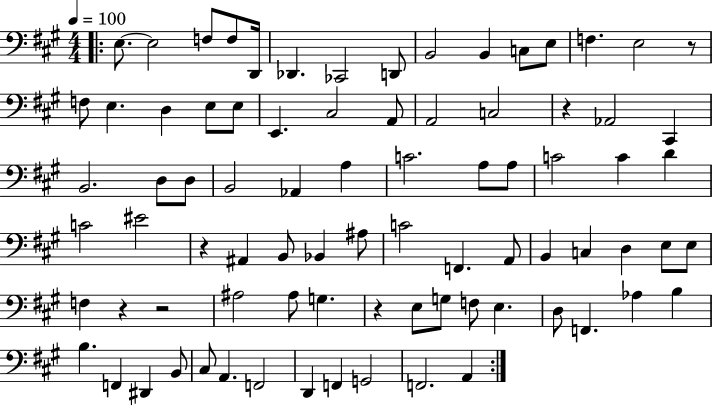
{
  \clef bass
  \numericTimeSignature
  \time 4/4
  \key a \major
  \tempo 4 = 100
  \repeat volta 2 { \bar ".|:" e8.~ e2 f8 f8 d,16 | des,4. ces,2 d,8 | b,2 b,4 c8 e8 | f4. e2 r8 | \break f8 e4. d4 e8 e8 | e,4. cis2 a,8 | a,2 c2 | r4 aes,2 cis,4 | \break b,2. d8 d8 | b,2 aes,4 a4 | c'2. a8 a8 | c'2 c'4 d'4 | \break c'2 eis'2 | r4 ais,4 b,8 bes,4 ais8 | c'2 f,4. a,8 | b,4 c4 d4 e8 e8 | \break f4 r4 r2 | ais2 ais8 g4. | r4 e8 g8 f8 e4. | d8 f,4. aes4 b4 | \break b4. f,4 dis,4 b,8 | cis8 a,4. f,2 | d,4 f,4 g,2 | f,2. a,4 | \break }
}